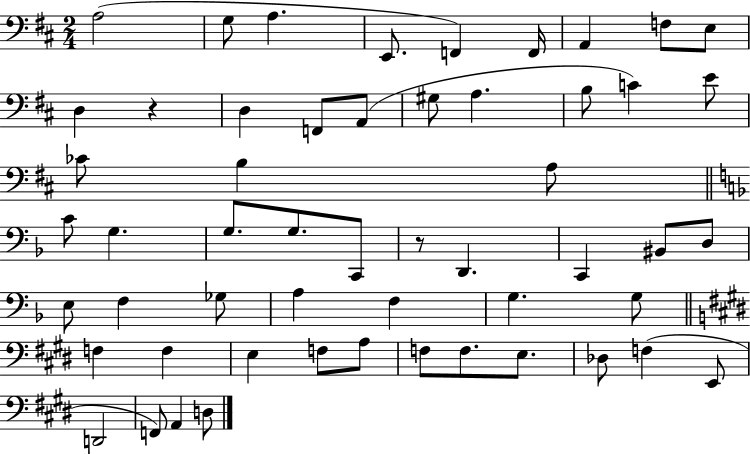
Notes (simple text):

A3/h G3/e A3/q. E2/e. F2/q F2/s A2/q F3/e E3/e D3/q R/q D3/q F2/e A2/e G#3/e A3/q. B3/e C4/q E4/e Cb4/e B3/q A3/e C4/e G3/q. G3/e. G3/e. C2/e R/e D2/q. C2/q B#2/e D3/e E3/e F3/q Gb3/e A3/q F3/q G3/q. G3/e F3/q F3/q E3/q F3/e A3/e F3/e F3/e. E3/e. Db3/e F3/q E2/e D2/h F2/e A2/q D3/e